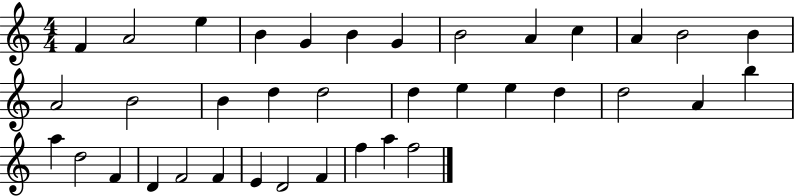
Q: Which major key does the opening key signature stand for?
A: C major